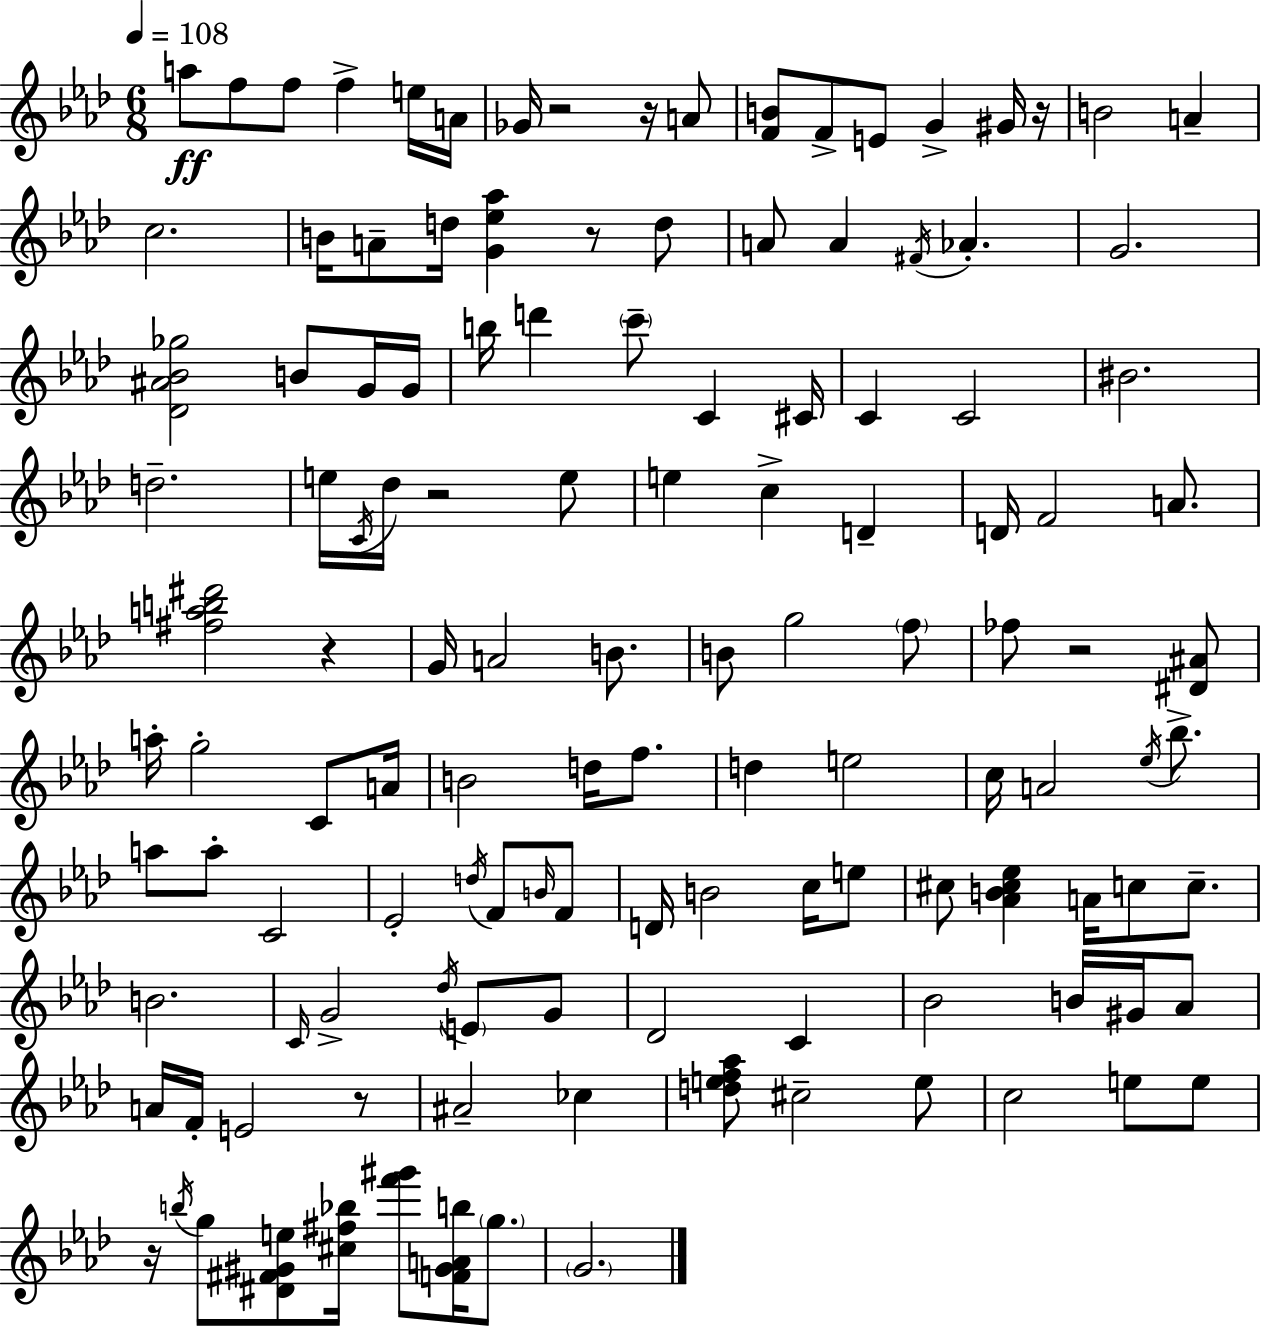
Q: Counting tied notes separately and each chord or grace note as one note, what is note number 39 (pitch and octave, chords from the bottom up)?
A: D5